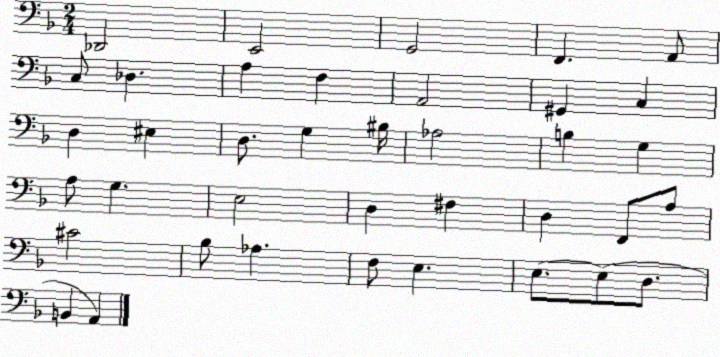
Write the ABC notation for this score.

X:1
T:
M:2/4
L:1/8
K:F clef=bass
_D,,4 | E,,4 | G,,4 | F,,3 A,, |
C, _D,3 | A,2 F,2 | A,,4 | ^G,,2 C,2 |
D,2 ^E,2 | D,3/2 G,2 ^B,/2 | _A,4 | =B,2 G,2 |
A, G,3 | E,4 | D,2 ^F,2 | D,2 F,, A, |
^C4 | B, _A,3 | F, E,3 | E,3/2- (E, D,3/2 |
=B,,2 A,,2) |]